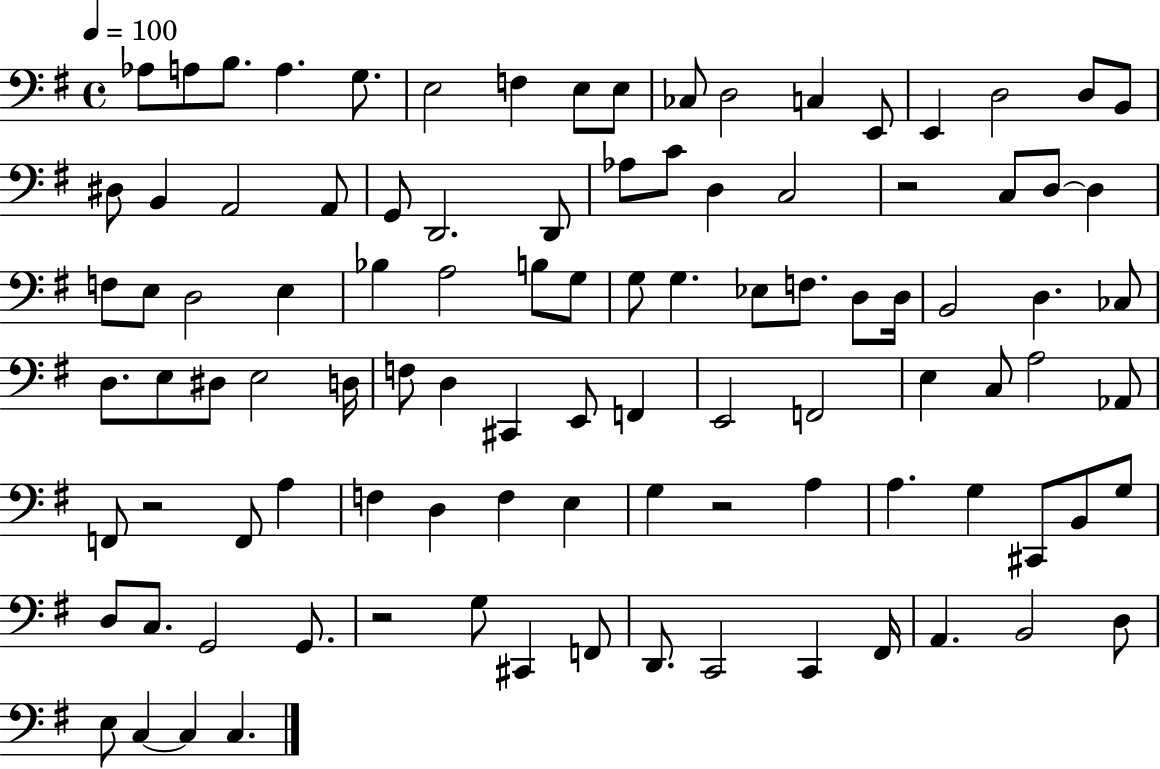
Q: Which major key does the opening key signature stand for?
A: G major